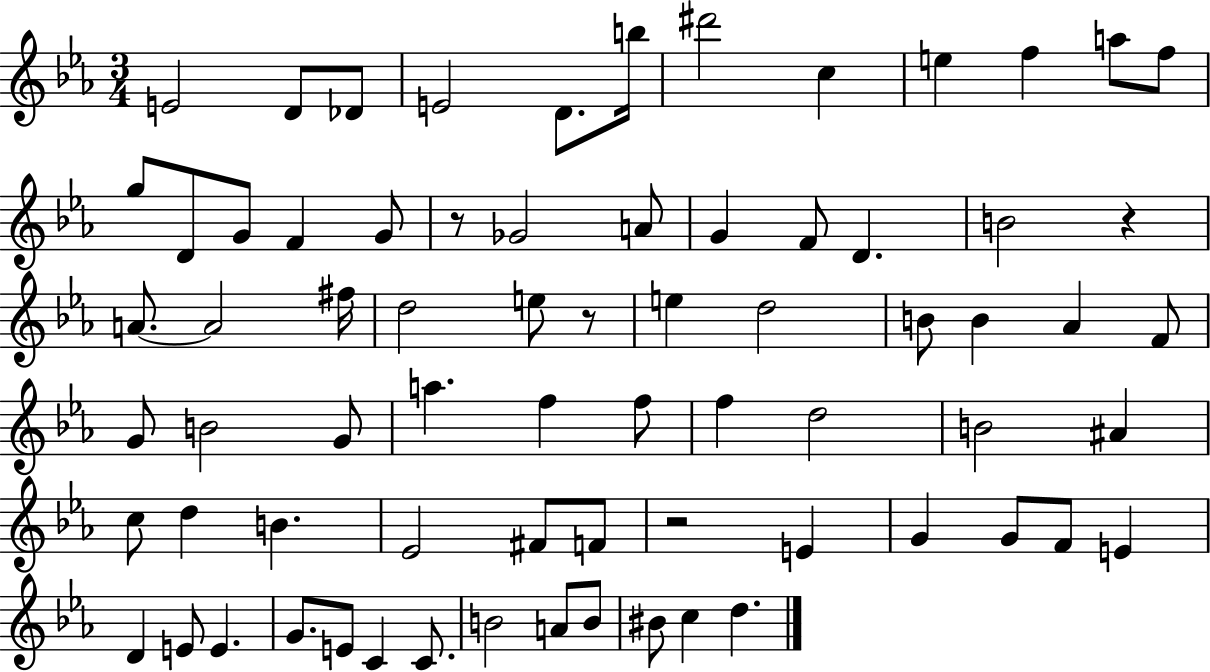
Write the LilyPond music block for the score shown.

{
  \clef treble
  \numericTimeSignature
  \time 3/4
  \key ees \major
  e'2 d'8 des'8 | e'2 d'8. b''16 | dis'''2 c''4 | e''4 f''4 a''8 f''8 | \break g''8 d'8 g'8 f'4 g'8 | r8 ges'2 a'8 | g'4 f'8 d'4. | b'2 r4 | \break a'8.~ a'2 fis''16 | d''2 e''8 r8 | e''4 d''2 | b'8 b'4 aes'4 f'8 | \break g'8 b'2 g'8 | a''4. f''4 f''8 | f''4 d''2 | b'2 ais'4 | \break c''8 d''4 b'4. | ees'2 fis'8 f'8 | r2 e'4 | g'4 g'8 f'8 e'4 | \break d'4 e'8 e'4. | g'8. e'8 c'4 c'8. | b'2 a'8 b'8 | bis'8 c''4 d''4. | \break \bar "|."
}